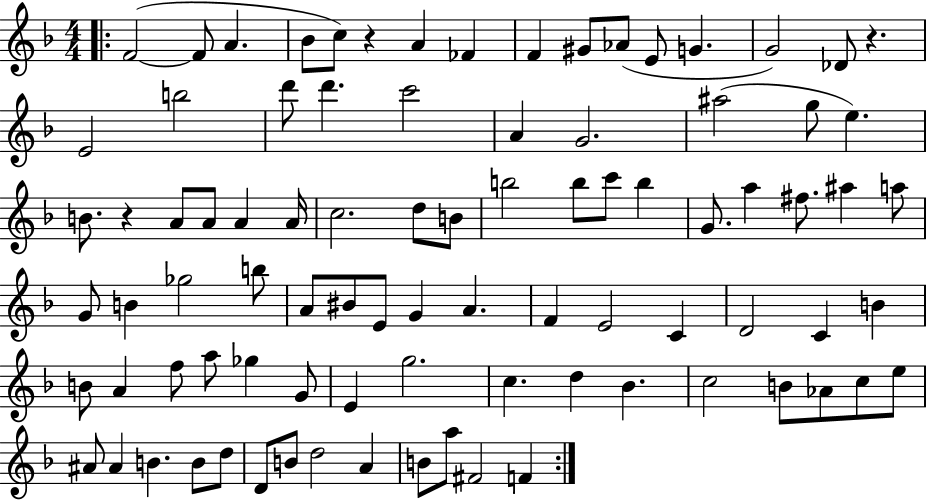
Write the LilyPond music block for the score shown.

{
  \clef treble
  \numericTimeSignature
  \time 4/4
  \key f \major
  \repeat volta 2 { \bar ".|:" f'2~( f'8 a'4. | bes'8 c''8) r4 a'4 fes'4 | f'4 gis'8 aes'8( e'8 g'4. | g'2) des'8 r4. | \break e'2 b''2 | d'''8 d'''4. c'''2 | a'4 g'2. | ais''2( g''8 e''4.) | \break b'8. r4 a'8 a'8 a'4 a'16 | c''2. d''8 b'8 | b''2 b''8 c'''8 b''4 | g'8. a''4 fis''8. ais''4 a''8 | \break g'8 b'4 ges''2 b''8 | a'8 bis'8 e'8 g'4 a'4. | f'4 e'2 c'4 | d'2 c'4 b'4 | \break b'8 a'4 f''8 a''8 ges''4 g'8 | e'4 g''2. | c''4. d''4 bes'4. | c''2 b'8 aes'8 c''8 e''8 | \break ais'8 ais'4 b'4. b'8 d''8 | d'8 b'8 d''2 a'4 | b'8 a''8 fis'2 f'4 | }
}